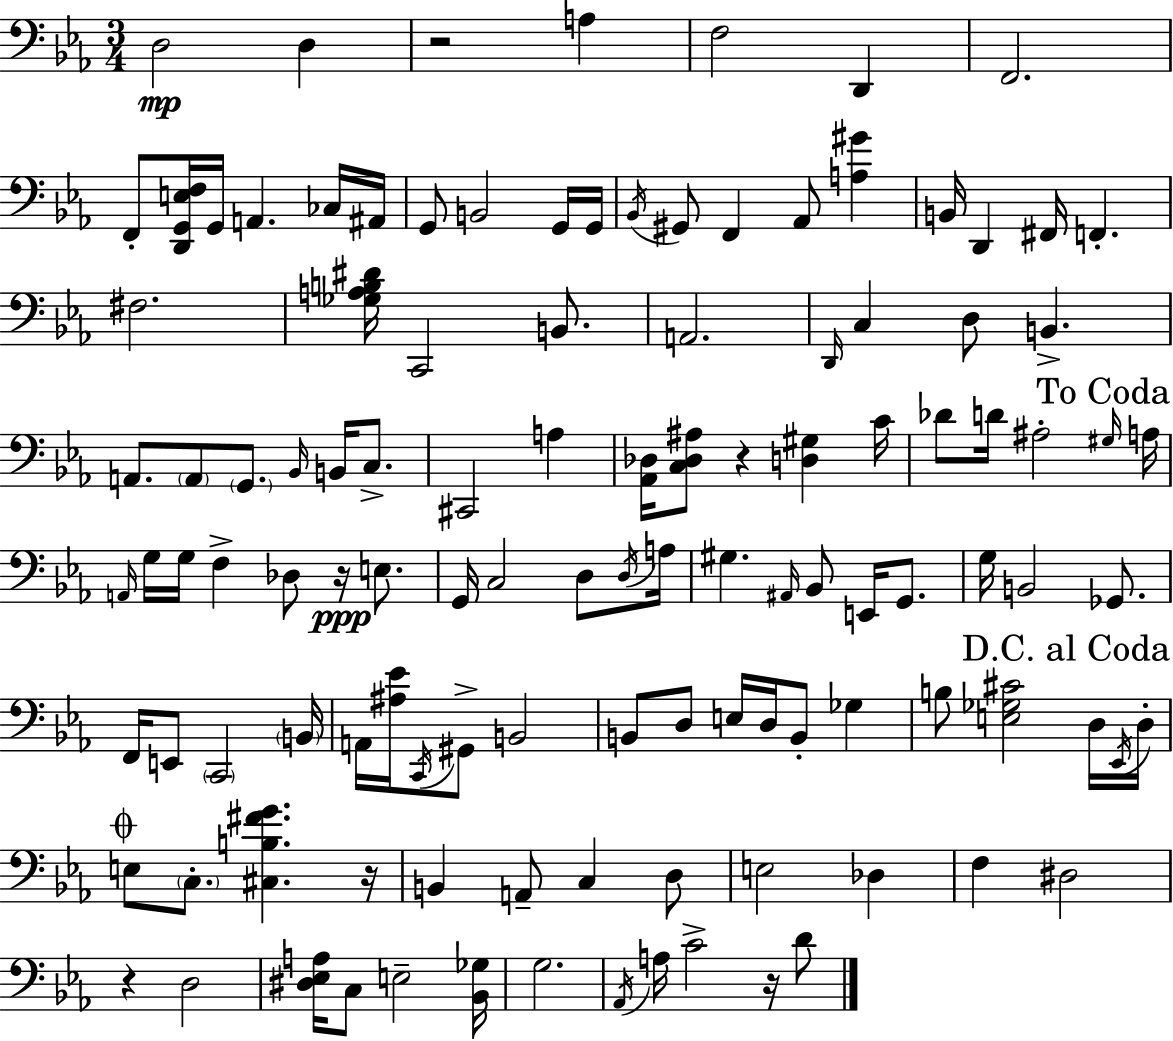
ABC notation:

X:1
T:
M:3/4
L:1/8
K:Eb clef=bass
!mp!D,4 D,2 | z4 =A,2 | F,4 D,,2 | F,,6 |
.F,, [D,,G,,=E,F,]/2 G,,/2 =A,,3 _C,/2 ^A,,/2 | G,, =B,,4 G,,/2 G,,/2 | {/B,,/2} ^G,, F,,2 A,, [=A,^G]2 | =B,,/2 D,,2 ^F,,/2 .=F,,3 |
^F,6 | [_G,=A,=B,^D]/2 C,,4 =B,,3/2 | =A,,6 | {D,,/2} C,2 D, !accent!=B,,3 |
=A,,3/2 =A,, G,,3/2 {B,,/2} =B,,/2 !accent!C,3/2 | ^C,,4 =A,2 | [A,,_D,]/2 [C,_D,^A,] z2 [=D,^G,]2 C/2 | _D =D/2 .^A,4 {^G,/2} =A,/2 "^To Coda"|
{=A,,/2} G,/2 G,/2 !accent!F,2 _D, !ppp!z/2 =E,3/2 | G,,/2 C,4 D, {/D,/2} =A,/2 | ^G,3 {^A,,/2} B,, =E,,/2 =G,,3/2 | G,/2 =B,,4 _G,,3/2 |
F,,/2 =E,, C,,4 =B,,/2 | =A,,/2 [^A,E]/2 {/C,,/2} !accent!^G,, =B,,4 | =B,, D, =E,/2 D,/2 .=B,, _G,2 | =B, [=E,_G,^C]4 D,/2 {/_E,,/2} .D,/2 "^D.C. al Coda"|
!coda!=E, .C,3/2 [^C,=B,^FG]3 z/2 | =B,,2 !tenuto!=A,, C,2 D, | =E,4 _D,2 | F,2 ^D,4 |
z2 D,4 | [^D,E,=A,]/2 C, !tenuto!=E,4 [B,,_G,]/2 | G,6 | {/A,,/2} =A,/2 !accent!C4 z/2 D |]